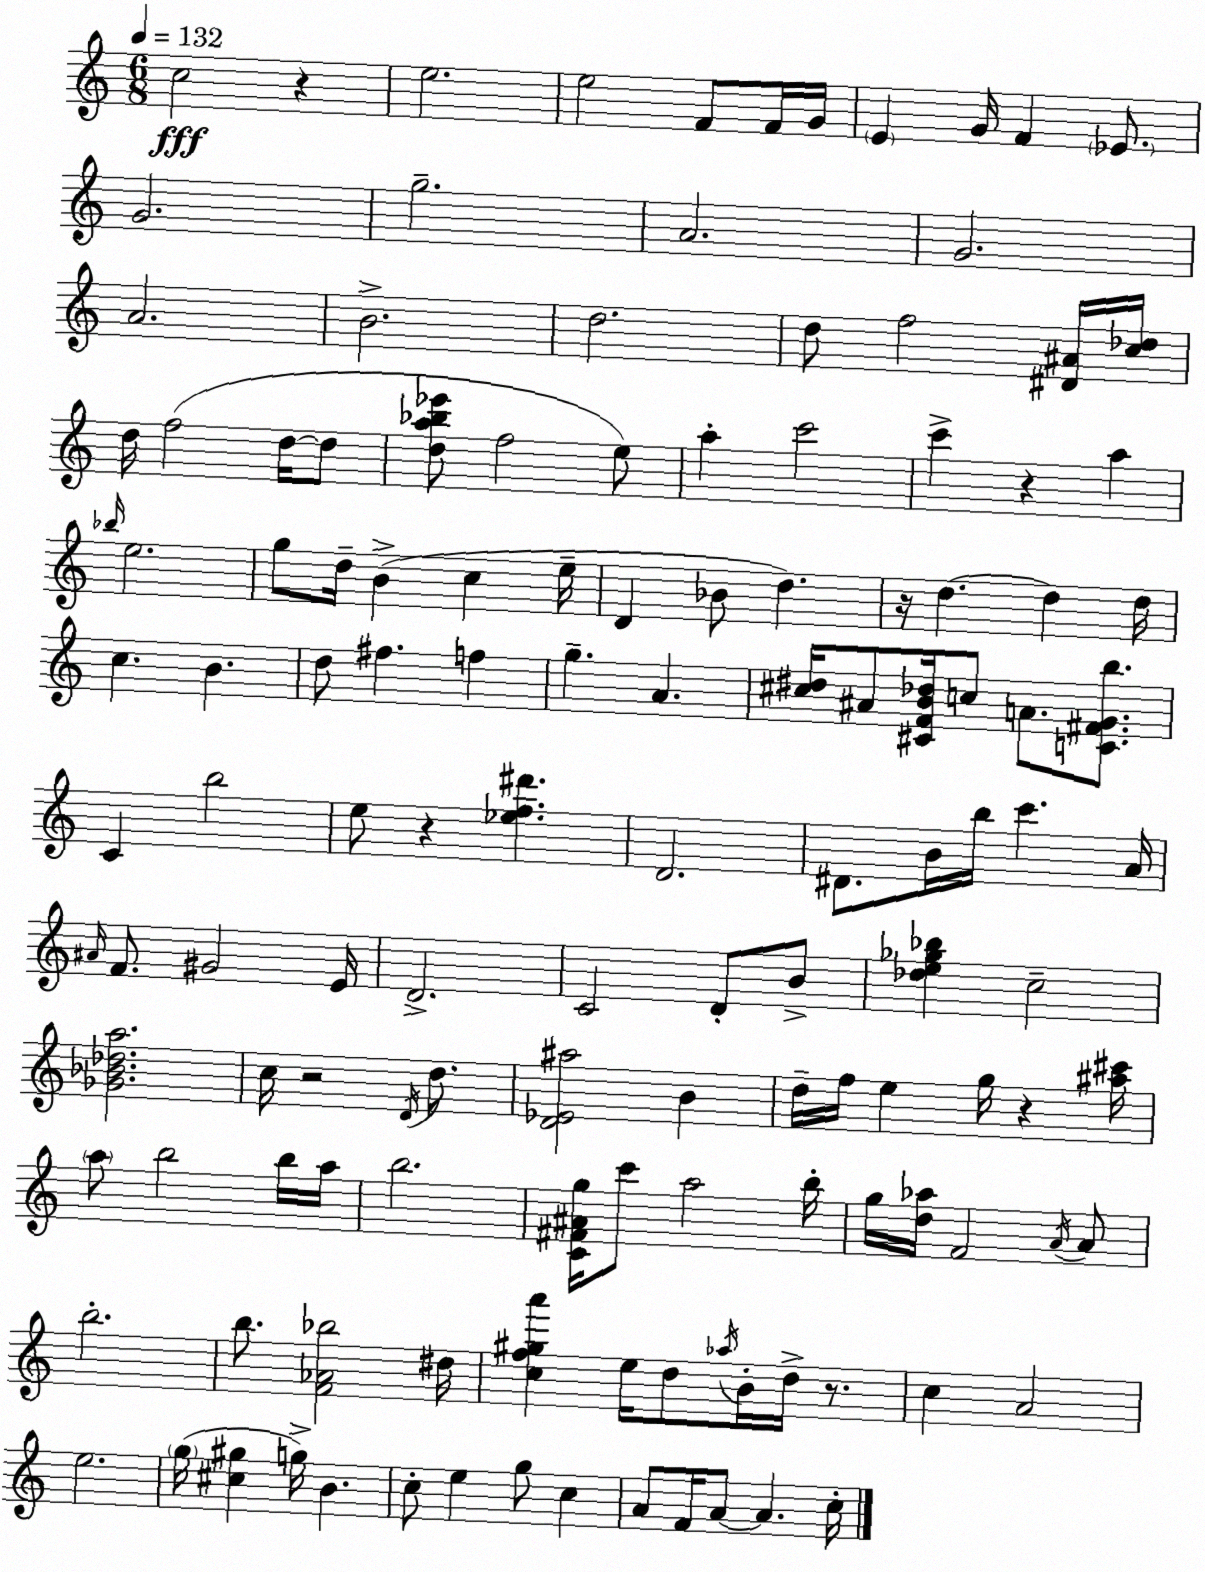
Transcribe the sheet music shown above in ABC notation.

X:1
T:
M:6/8
L:1/8
Q:1/4=132
K:C
!fff!c4 z2 | e6 | e4 F F/2 G/2 | E2 G/2 F2 _E3/2 |
G6 | !tenuto!g6 | A6 | G6 |
A6 | !accent!B6 | d6 | d f4 [^D^A]/2 [c_d]/2 |
d/2 (f4 d/2- d | [da_b_e'] f4 =e) | .a2 c'4 | !accent!c'2 z2 a2 |
{_b/2} e6 | g !tenuto!d/2 (!accent!B2 c2 !tenuto!e/2 | D2 _B d3) | z/2 d3- d2 d/2 |
c3 B3 | d ^f3 =f2 | !tenuto!g3 A3 | [^c^d]/2 ^A [^CFB_d]/2 =c =A3/2 [=C^FGb]3/2 |
C2 b4 | e z2 [_ef^d']3 | D6 | ^D3/2 B/2 b/2 c'3 A/2 |
{^A/2} F3/2 ^G4 E/2 | !accent!D6 | C4 .D !accent!B | [_de_g_b]2 !tenuto!c4 |
[_G_B_da]6 | c/2 z4 {/D/2} d3/2 | [D_E^a]4 B2 | !tenuto!d/2 f/2 e2 g/2 z2 [^a^c']/2 |
a b4 b/2 a/2 | b6 | [C^F^Ag]/2 c' =a4 .b/2 | g/2 [d_a]/2 F4 {/=A/2} =A |
.b6 | b3/2 [F_A_b]4 ^d/2 | [cf^ga']2 e/2 d {/_a/2} .B/2 !accent!d/2 z3/2 | c2 A4 |
e6 | (g/2 [^c^g]2 !accent!=g/2) B3 | .c e2 g c2 | A F/2 A- A3 .c/2 |]